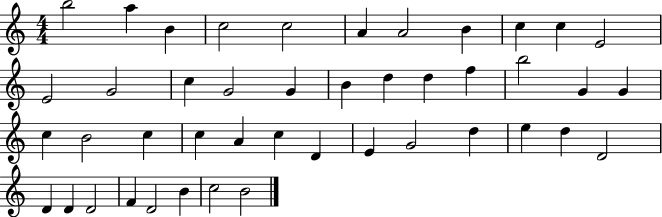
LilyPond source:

{
  \clef treble
  \numericTimeSignature
  \time 4/4
  \key c \major
  b''2 a''4 b'4 | c''2 c''2 | a'4 a'2 b'4 | c''4 c''4 e'2 | \break e'2 g'2 | c''4 g'2 g'4 | b'4 d''4 d''4 f''4 | b''2 g'4 g'4 | \break c''4 b'2 c''4 | c''4 a'4 c''4 d'4 | e'4 g'2 d''4 | e''4 d''4 d'2 | \break d'4 d'4 d'2 | f'4 d'2 b'4 | c''2 b'2 | \bar "|."
}